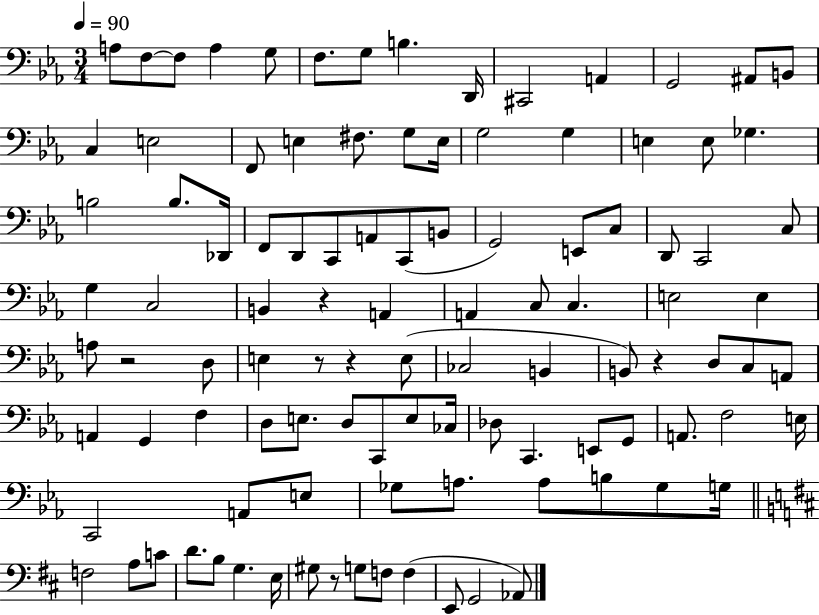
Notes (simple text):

A3/e F3/e F3/e A3/q G3/e F3/e. G3/e B3/q. D2/s C#2/h A2/q G2/h A#2/e B2/e C3/q E3/h F2/e E3/q F#3/e. G3/e E3/s G3/h G3/q E3/q E3/e Gb3/q. B3/h B3/e. Db2/s F2/e D2/e C2/e A2/e C2/e B2/e G2/h E2/e C3/e D2/e C2/h C3/e G3/q C3/h B2/q R/q A2/q A2/q C3/e C3/q. E3/h E3/q A3/e R/h D3/e E3/q R/e R/q E3/e Cb3/h B2/q B2/e R/q D3/e C3/e A2/e A2/q G2/q F3/q D3/e E3/e. D3/e C2/e E3/e Cb3/s Db3/e C2/q. E2/e G2/e A2/e. F3/h E3/s C2/h A2/e E3/e Gb3/e A3/e. A3/e B3/e Gb3/e G3/s F3/h A3/e C4/e D4/e. B3/e G3/q. E3/s G#3/e R/e G3/e F3/e F3/q E2/e G2/h Ab2/e